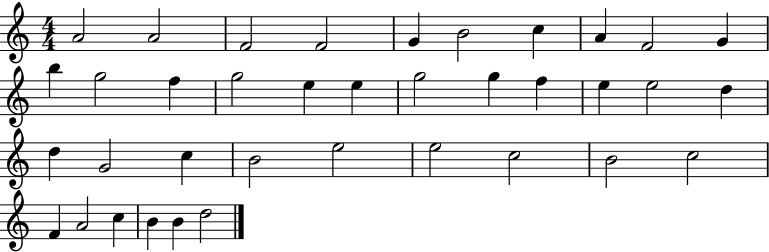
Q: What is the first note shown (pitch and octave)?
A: A4